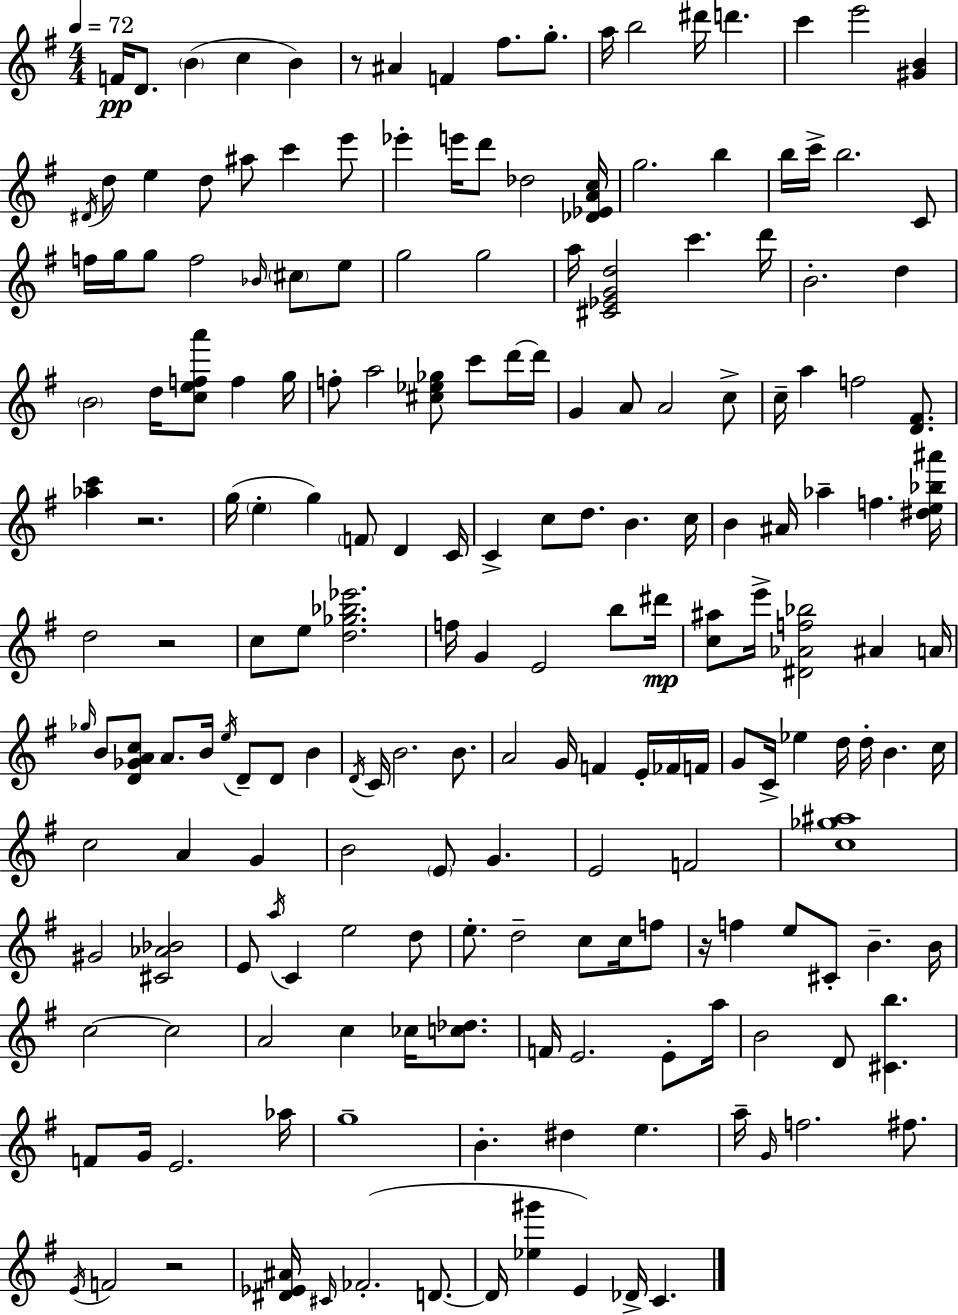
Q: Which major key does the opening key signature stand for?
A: G major